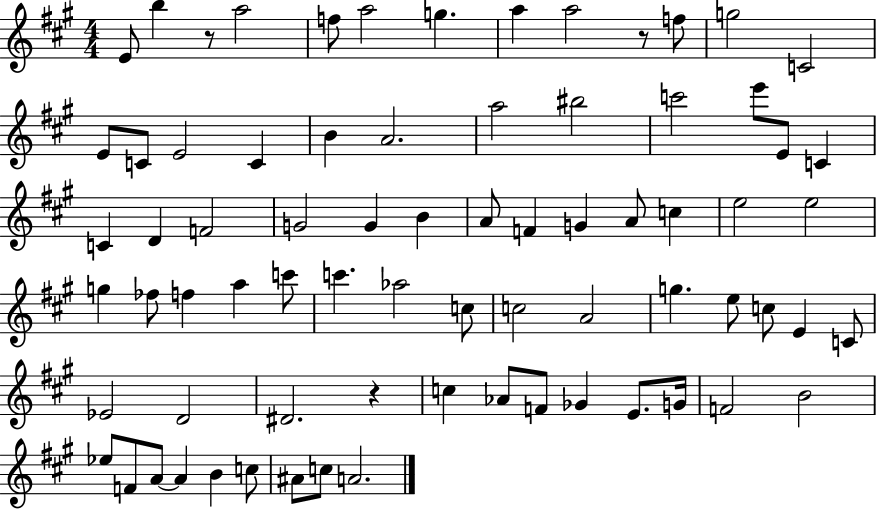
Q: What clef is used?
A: treble